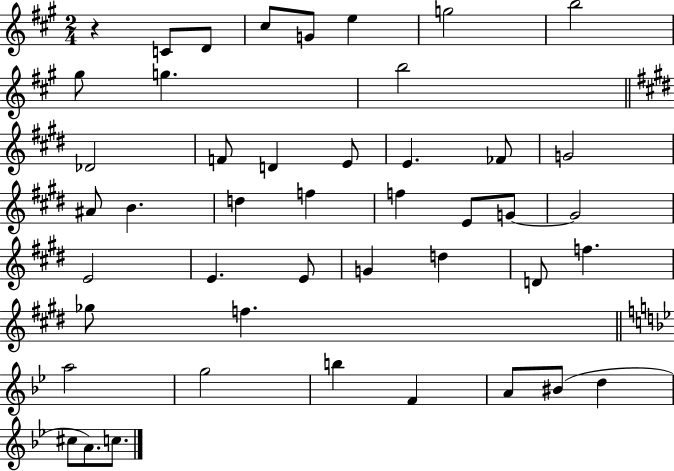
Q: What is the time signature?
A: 2/4